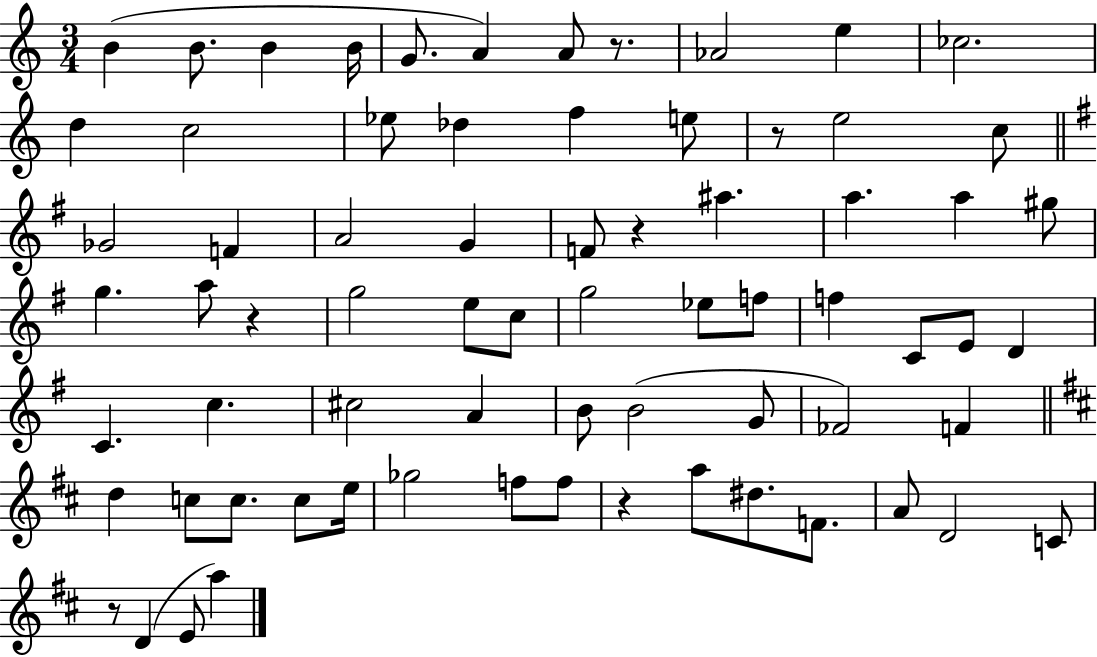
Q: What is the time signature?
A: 3/4